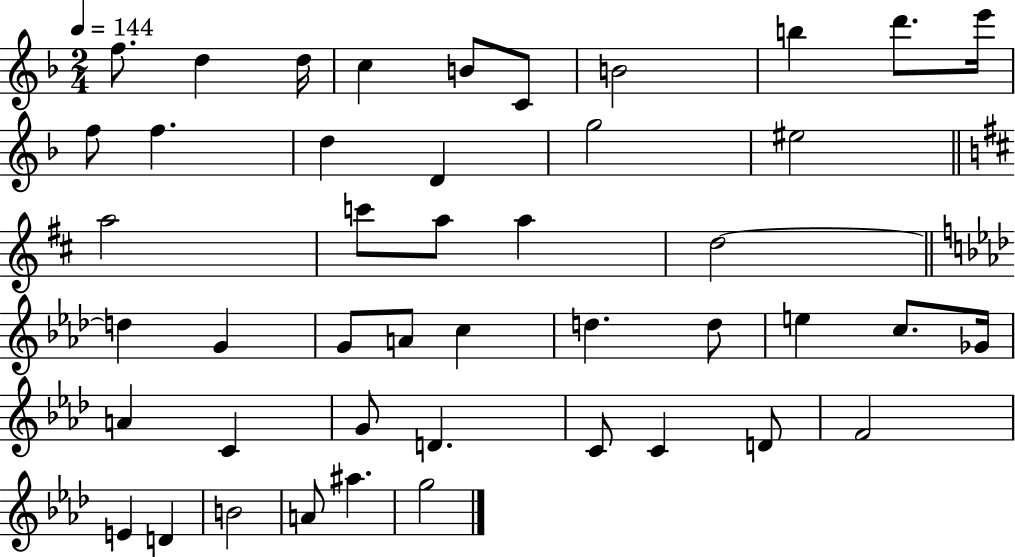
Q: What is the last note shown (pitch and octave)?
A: G5